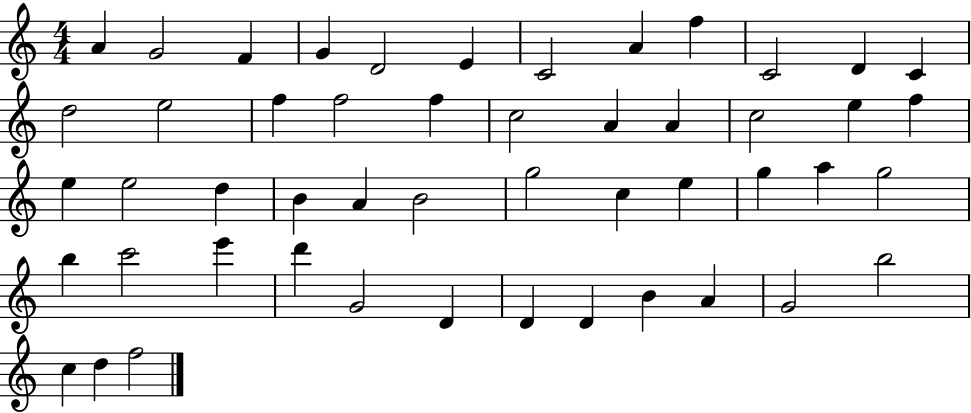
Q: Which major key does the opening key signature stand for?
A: C major